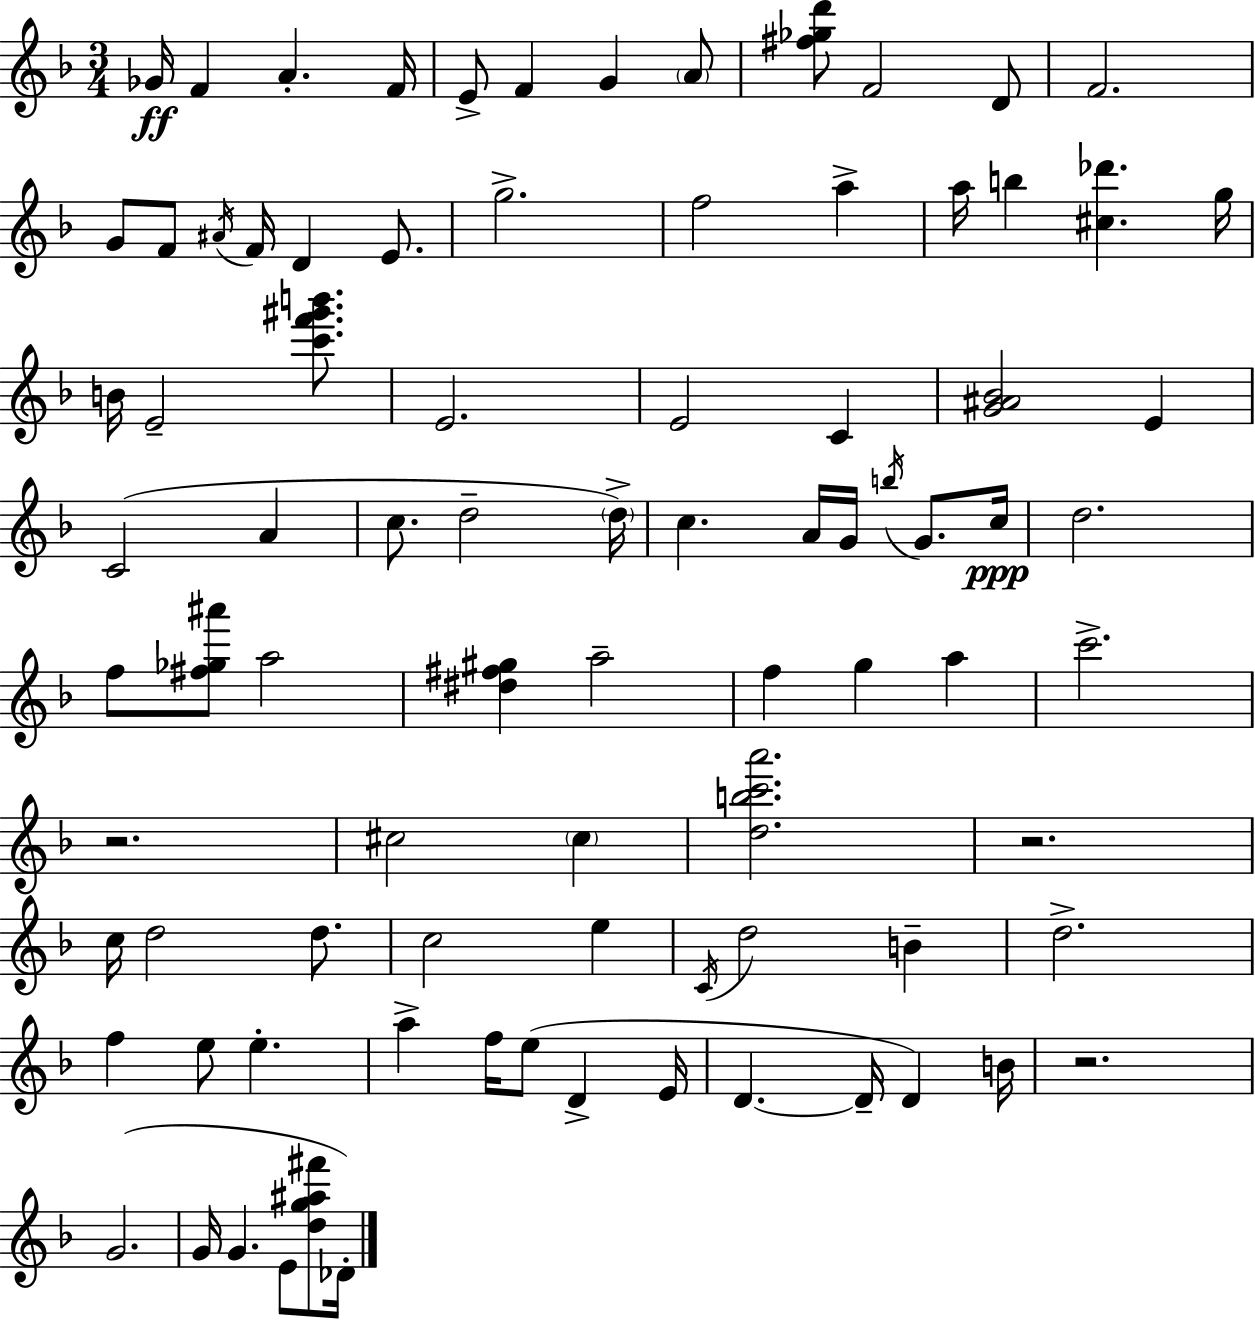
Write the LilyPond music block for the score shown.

{
  \clef treble
  \numericTimeSignature
  \time 3/4
  \key d \minor
  ges'16\ff f'4 a'4.-. f'16 | e'8-> f'4 g'4 \parenthesize a'8 | <fis'' ges'' d'''>8 f'2 d'8 | f'2. | \break g'8 f'8 \acciaccatura { ais'16 } f'16 d'4 e'8. | g''2.-> | f''2 a''4-> | a''16 b''4 <cis'' des'''>4. g''16 | \break b'16 e'2-- <c''' f''' gis''' b'''>8. | e'2. | e'2 c'4 | <g' ais' bes'>2 e'4 | \break c'2( a'4 | c''8. d''2-- \parenthesize d''16->) | c''4. a'16 g'16 \acciaccatura { b''16 } g'8. c''16\ppp | d''2. | \break f''8 <fis'' ges'' ais'''>8 a''2 | <dis'' fis'' gis''>4 a''2-- | f''4 g''4 a''4 | c'''2.-> | \break r2. | cis''2 \parenthesize cis''4 | <d'' b'' c''' a'''>2. | r2. | \break c''16 d''2 d''8. | c''2 e''4 | \acciaccatura { c'16 } d''2 b'4-- | d''2.-> | \break f''4 e''8 e''4.-. | a''4-> f''16 e''8( d'4-> e'16 | d'4.~ d'16-- d'4) b'16 | r2. | \break g'2.( | g'16 g'4. e'8 <d'' g'' ais'' fis'''>8 des'16-.) | \bar "|."
}